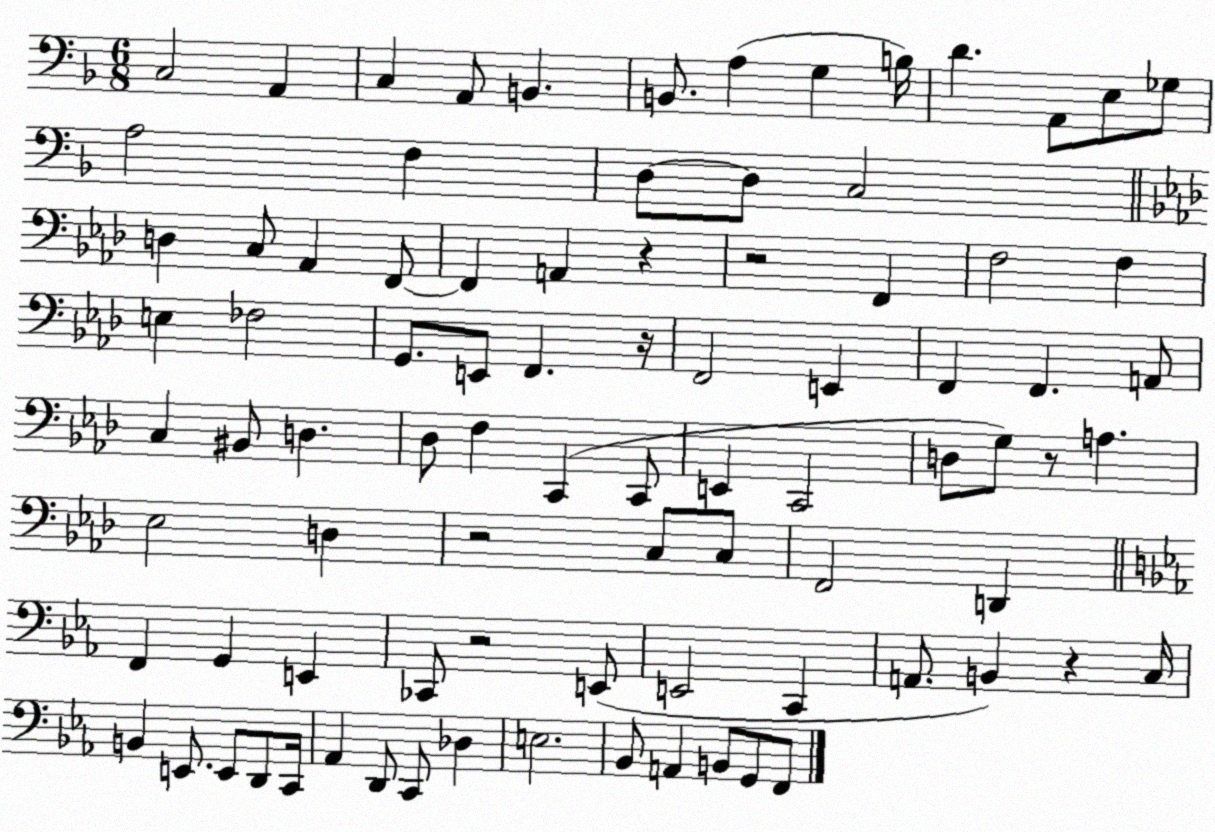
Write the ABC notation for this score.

X:1
T:
M:6/8
L:1/8
K:F clef=bass
C,4 A,,2 | C,2 A,, =B,,3 | =B,,3/2 (A,2 G,2 =B,/2) | D3 A,, E, _G, |
A,4 F,2 | D,- D, C,4 ||
K:Ab clef=bass
=D,2 C, A,,2 F,,- | F,,2 =A,,2 z2 | z4 F,,2 | F,4 F,2 |
=E,2 _F,4 | G,,3/2 =E,, F,,3 z/2 | F,,4 =E,,2 | F,,2 F,,3 =A,, |
C,2 ^B,, =D,3 | D, F,2 (C,,2 C,, | =E,,2 C,,4 | =D, G,) z =A,3 |
E,4 =D,2 | z4 C, C, | F,,4 =D,,2 ||
K:Eb clef=bass
F,,2 G,,2 =E,,2 | _C,, z4 (=E,, | =E,,4 C,,2 | =A,,3/2 =B,,2) z2 C,/2 |
=B,,2 =E,,3/2 =E,, D,, C,,/2 | A,,2 D,, C,, _D,2 | =E,6 | B,, =A,,2 =B,, G,, F,, |]